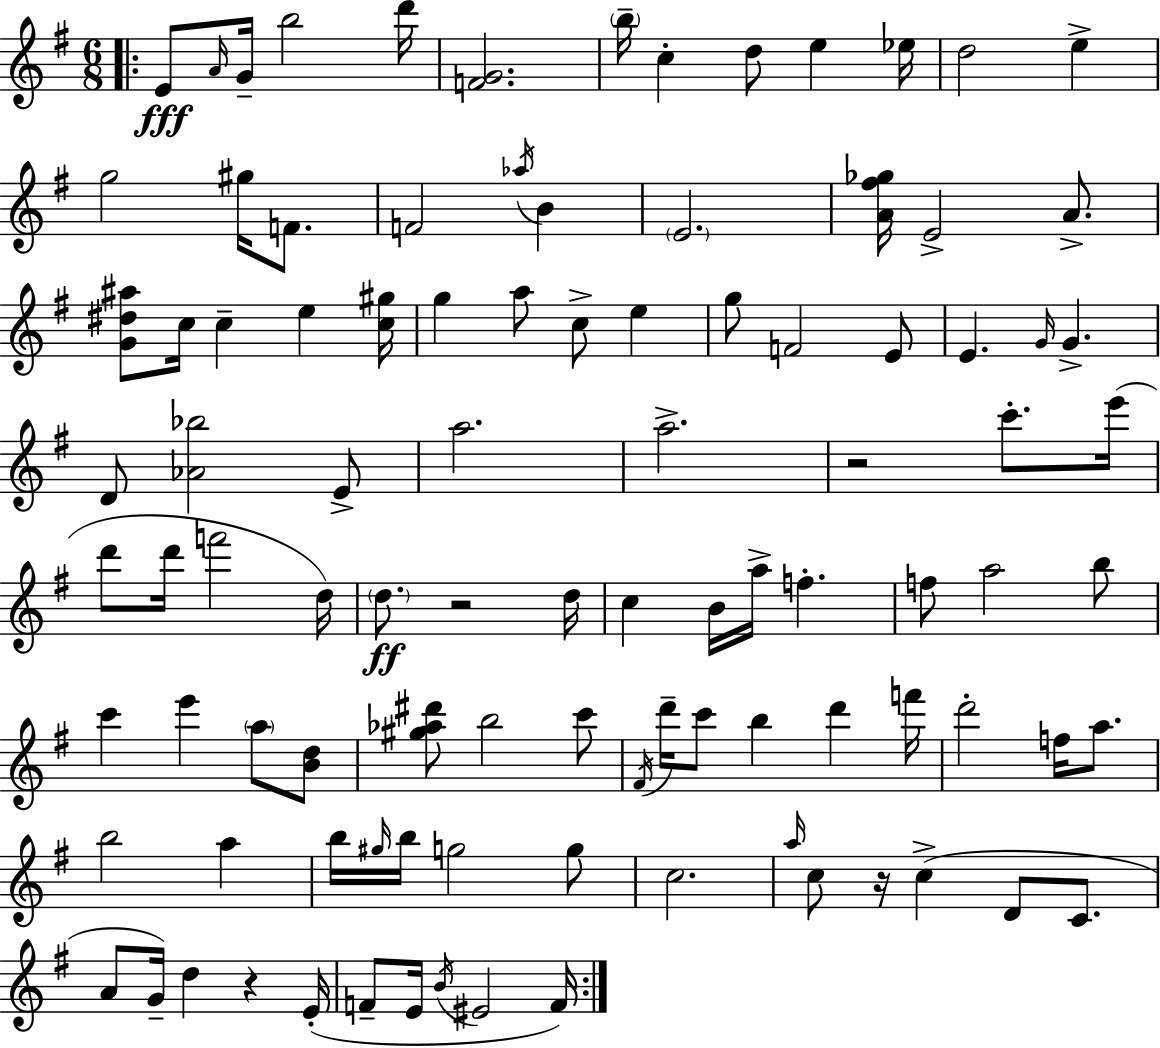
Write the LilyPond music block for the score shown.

{
  \clef treble
  \numericTimeSignature
  \time 6/8
  \key e \minor
  \repeat volta 2 { \bar ".|:" e'8\fff \grace { a'16 } g'16-- b''2 d'''16 | <f' g'>2. | \parenthesize b''16-- c''4-. d''8 e''4 ees''16 | d''2 e''4-> | \break g''2 gis''16 f'8. | f'2 \acciaccatura { aes''16 } b'4 | \parenthesize e'2. | <a' fis'' ges''>16 e'2-> a'8.-> | \break <g' dis'' ais''>8 c''16 c''4-- e''4 <c'' gis''>16 | g''4 a''8 c''8-> e''4 | g''8 f'2 e'8 | e'4. \grace { g'16 } g'4.-> | \break d'8 <aes' bes''>2 e'8-> | a''2. | a''2.-> | r2 c'''8.-. e'''16( | \break d'''8 d'''16 f'''2 d''16) | \parenthesize d''8.\ff r2 d''16 | c''4 b'16 a''16-> f''4.-. | f''8 a''2 b''8 | \break c'''4 e'''4 \parenthesize a''8 <b' d''>8 | <gis'' aes'' dis'''>8 b''2 c'''8 | \acciaccatura { fis'16 } d'''16-- c'''8 b''4 d'''4 f'''16 | d'''2-. f''16 a''8. | \break b''2 a''4 | b''16 \grace { gis''16 } b''16 g''2 g''8 | c''2. | \grace { a''16 } c''8 r16 c''4->( d'8 c'8. | \break a'8 g'16--) d''4 r4 e'16-.( | f'8-- e'16 \acciaccatura { b'16 } eis'2 f'16) | }
}